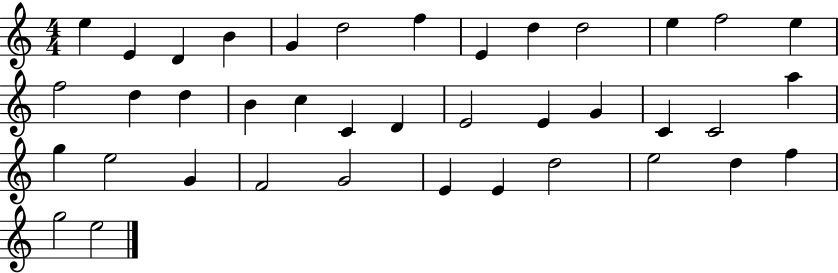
{
  \clef treble
  \numericTimeSignature
  \time 4/4
  \key c \major
  e''4 e'4 d'4 b'4 | g'4 d''2 f''4 | e'4 d''4 d''2 | e''4 f''2 e''4 | \break f''2 d''4 d''4 | b'4 c''4 c'4 d'4 | e'2 e'4 g'4 | c'4 c'2 a''4 | \break g''4 e''2 g'4 | f'2 g'2 | e'4 e'4 d''2 | e''2 d''4 f''4 | \break g''2 e''2 | \bar "|."
}